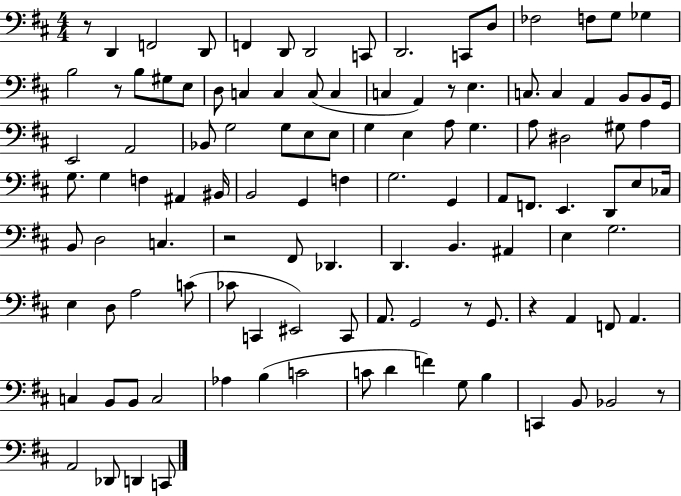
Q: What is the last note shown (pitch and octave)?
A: C2